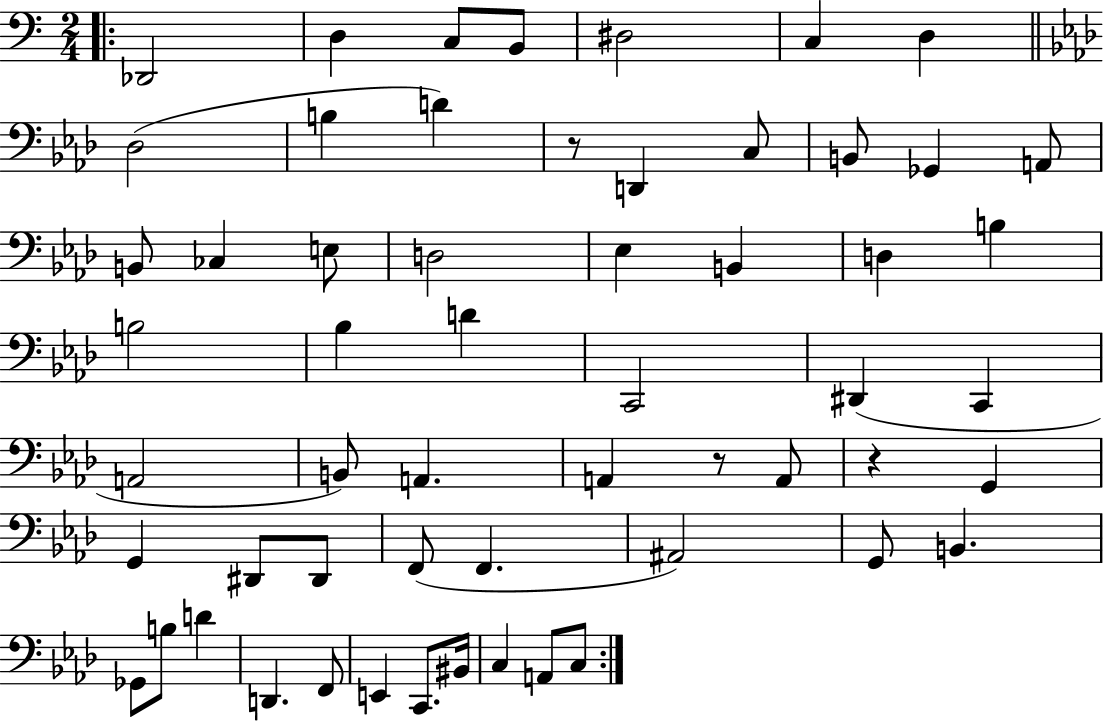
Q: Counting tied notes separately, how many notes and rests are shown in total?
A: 57